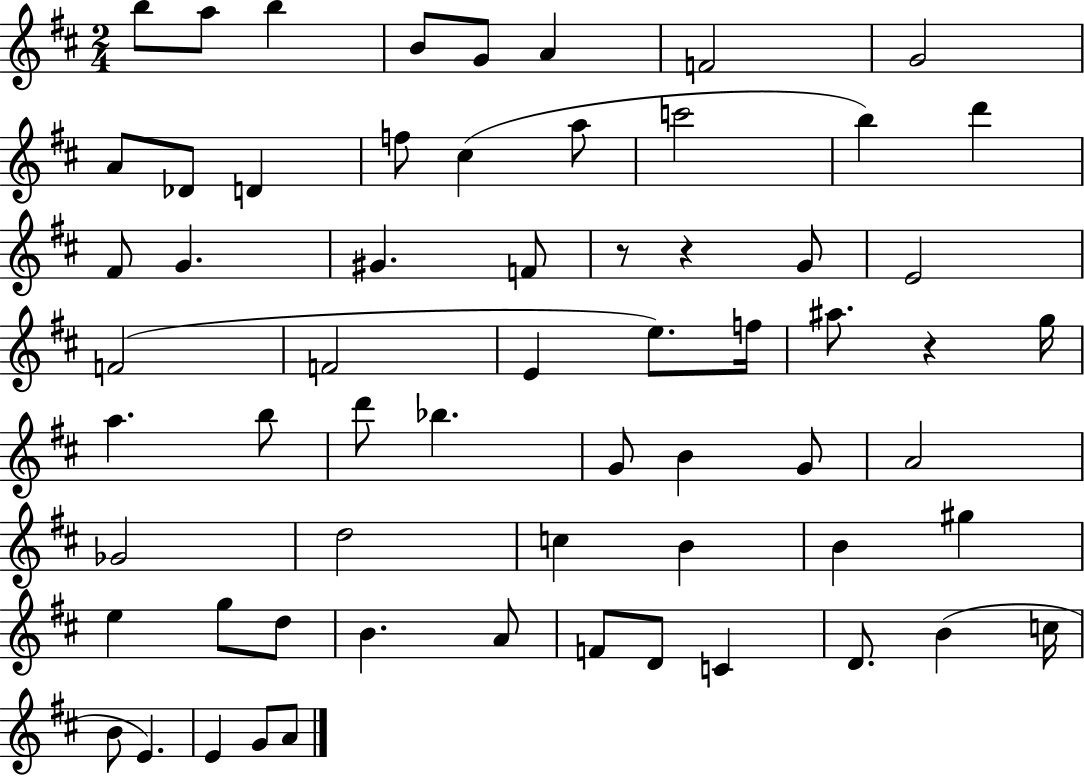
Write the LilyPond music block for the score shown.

{
  \clef treble
  \numericTimeSignature
  \time 2/4
  \key d \major
  b''8 a''8 b''4 | b'8 g'8 a'4 | f'2 | g'2 | \break a'8 des'8 d'4 | f''8 cis''4( a''8 | c'''2 | b''4) d'''4 | \break fis'8 g'4. | gis'4. f'8 | r8 r4 g'8 | e'2 | \break f'2( | f'2 | e'4 e''8.) f''16 | ais''8. r4 g''16 | \break a''4. b''8 | d'''8 bes''4. | g'8 b'4 g'8 | a'2 | \break ges'2 | d''2 | c''4 b'4 | b'4 gis''4 | \break e''4 g''8 d''8 | b'4. a'8 | f'8 d'8 c'4 | d'8. b'4( c''16 | \break b'8 e'4.) | e'4 g'8 a'8 | \bar "|."
}